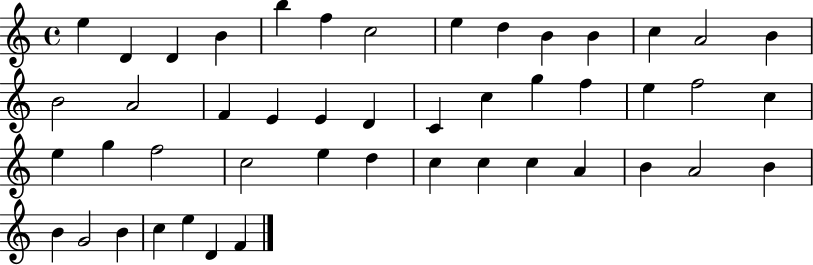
X:1
T:
M:C
L:1/8
K:C
e2 D2 D2 B2 | b2 f2 c4 | e2 d2 B2 B2 | c2 A4 B2 |
B4 A4 | F2 E2 E2 D2 | C2 c2 g2 f2 | e2 f4 c2 |
e2 g2 f4 | c4 e2 d2 | c2 c2 c2 A2 | B2 A4 B2 |
B2 G4 B2 | c2 e2 D2 F2 |]